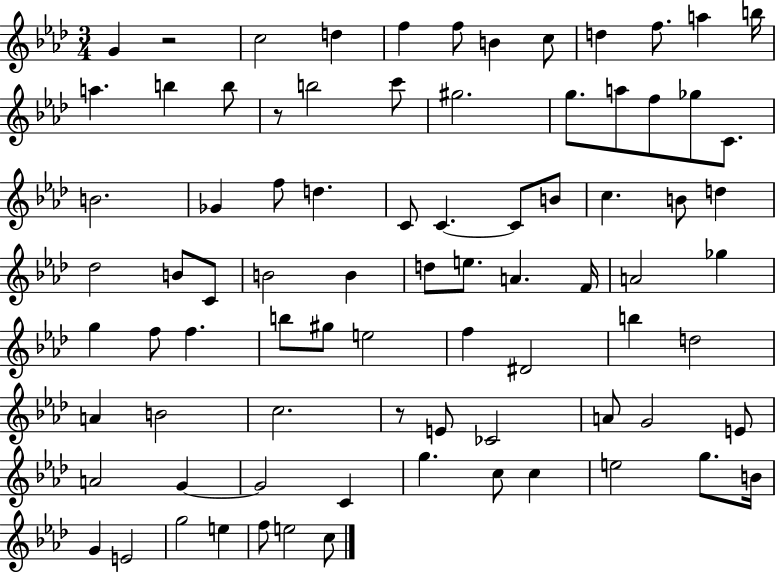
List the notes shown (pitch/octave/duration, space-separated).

G4/q R/h C5/h D5/q F5/q F5/e B4/q C5/e D5/q F5/e. A5/q B5/s A5/q. B5/q B5/e R/e B5/h C6/e G#5/h. G5/e. A5/e F5/e Gb5/e C4/e. B4/h. Gb4/q F5/e D5/q. C4/e C4/q. C4/e B4/e C5/q. B4/e D5/q Db5/h B4/e C4/e B4/h B4/q D5/e E5/e. A4/q. F4/s A4/h Gb5/q G5/q F5/e F5/q. B5/e G#5/e E5/h F5/q D#4/h B5/q D5/h A4/q B4/h C5/h. R/e E4/e Cb4/h A4/e G4/h E4/e A4/h G4/q G4/h C4/q G5/q. C5/e C5/q E5/h G5/e. B4/s G4/q E4/h G5/h E5/q F5/e E5/h C5/e